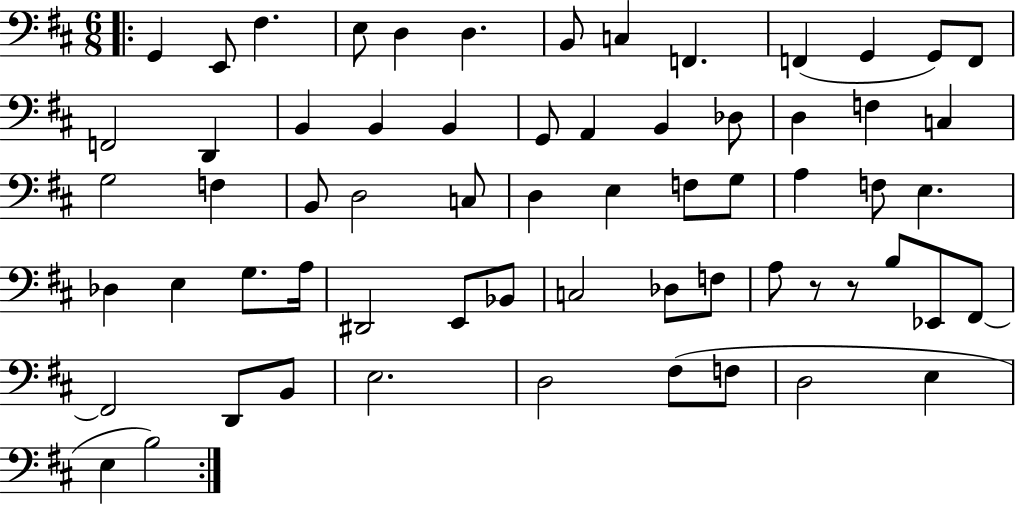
G2/q E2/e F#3/q. E3/e D3/q D3/q. B2/e C3/q F2/q. F2/q G2/q G2/e F2/e F2/h D2/q B2/q B2/q B2/q G2/e A2/q B2/q Db3/e D3/q F3/q C3/q G3/h F3/q B2/e D3/h C3/e D3/q E3/q F3/e G3/e A3/q F3/e E3/q. Db3/q E3/q G3/e. A3/s D#2/h E2/e Bb2/e C3/h Db3/e F3/e A3/e R/e R/e B3/e Eb2/e F#2/e F#2/h D2/e B2/e E3/h. D3/h F#3/e F3/e D3/h E3/q E3/q B3/h